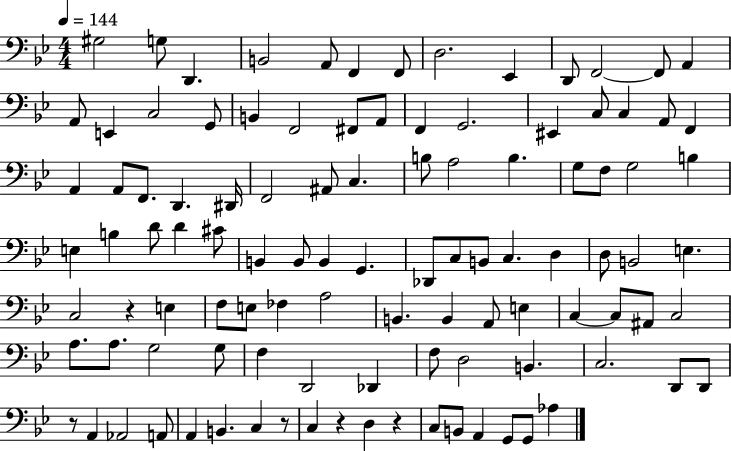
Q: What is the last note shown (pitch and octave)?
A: Ab3